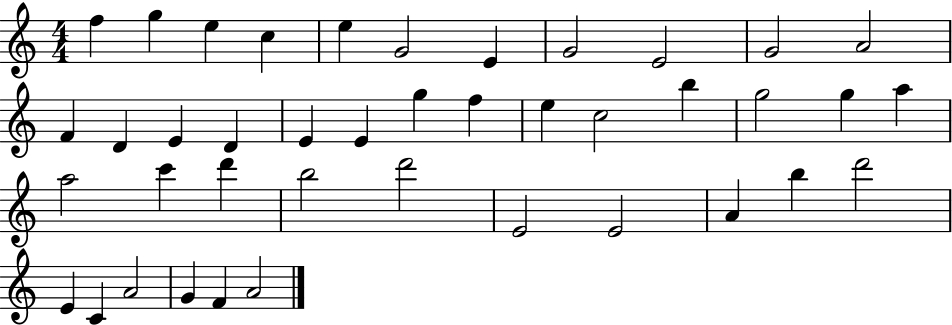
X:1
T:
M:4/4
L:1/8
K:C
f2 g2 e2 c2 | e2 G4 E2 | G4 E4 | G4 A4 |
F2 D2 E2 D2 | E2 E2 g2 f2 | e2 c4 b2 | g4 g2 a2 |
a4 c'2 d'2 | b4 d'4 | E4 E4 | A2 b2 d'4 |
E2 C2 A4 | G2 F2 A4 |]